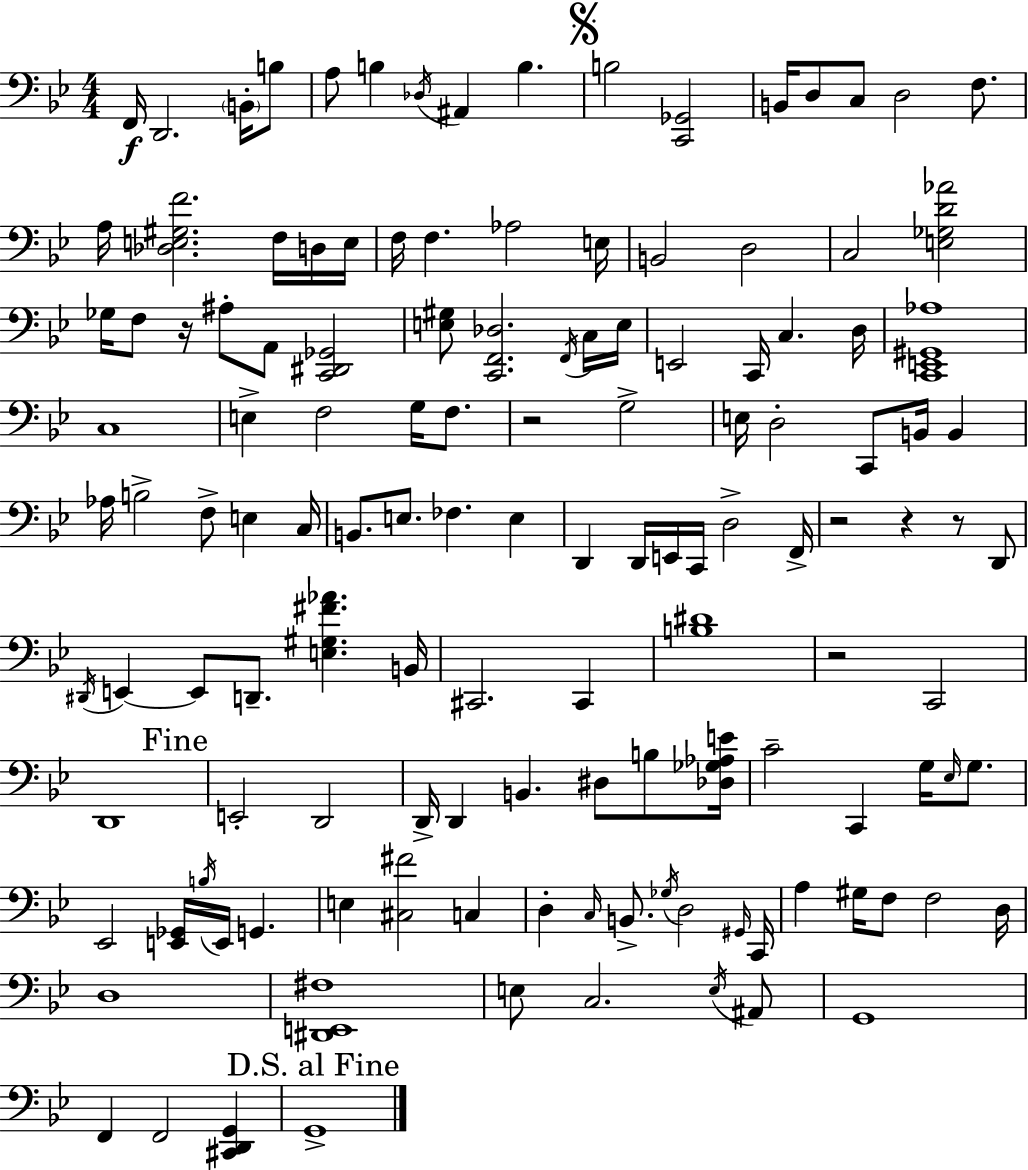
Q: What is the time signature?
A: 4/4